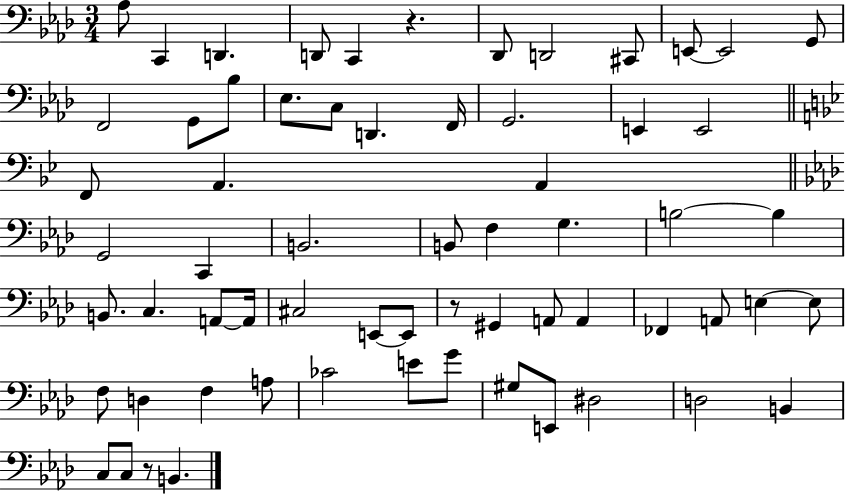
{
  \clef bass
  \numericTimeSignature
  \time 3/4
  \key aes \major
  aes8 c,4 d,4. | d,8 c,4 r4. | des,8 d,2 cis,8 | e,8~ e,2 g,8 | \break f,2 g,8 bes8 | ees8. c8 d,4. f,16 | g,2. | e,4 e,2 | \break \bar "||" \break \key bes \major f,8 a,4. a,4 | \bar "||" \break \key f \minor g,2 c,4 | b,2. | b,8 f4 g4. | b2~ b4 | \break b,8. c4. a,8~ a,16 | cis2 e,8~ e,8 | r8 gis,4 a,8 a,4 | fes,4 a,8 e4~ e8 | \break f8 d4 f4 a8 | ces'2 e'8 g'8 | gis8 e,8 dis2 | d2 b,4 | \break c8 c8 r8 b,4. | \bar "|."
}